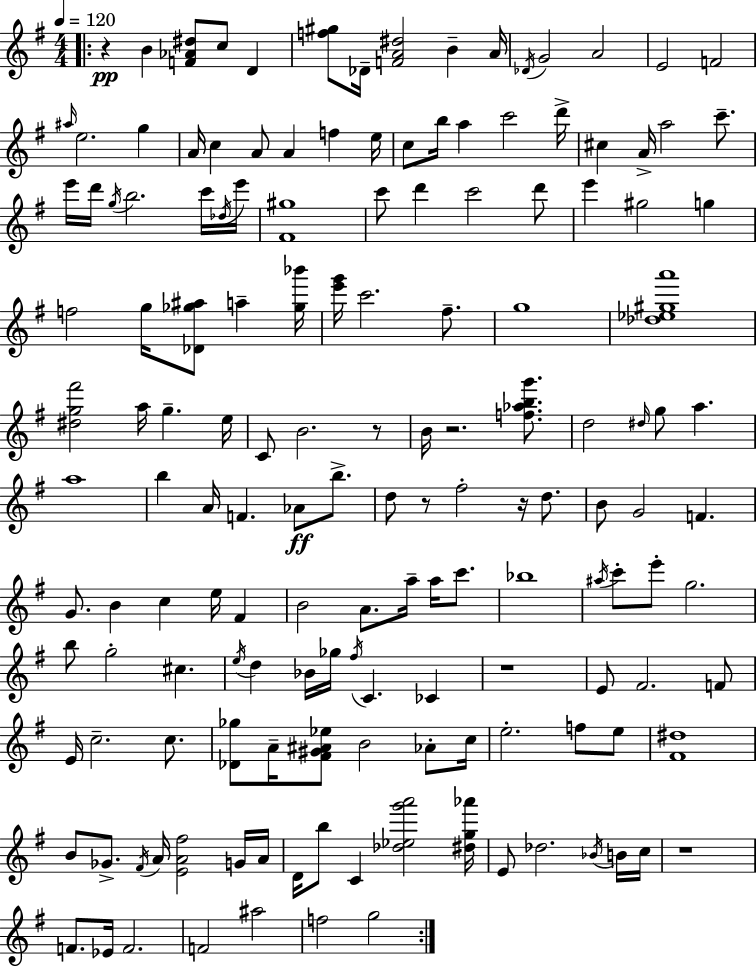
{
  \clef treble
  \numericTimeSignature
  \time 4/4
  \key e \minor
  \tempo 4 = 120
  \repeat volta 2 { \bar ".|:" r4\pp b'4 <f' aes' dis''>8 c''8 d'4 | <f'' gis''>8 des'16-- <f' a' dis''>2 b'4-- a'16 | \acciaccatura { des'16 } g'2 a'2 | e'2 f'2 | \break \grace { ais''16 } e''2. g''4 | a'16 c''4 a'8 a'4 f''4 e''16 | c''8 b''16 a''4 c'''2 d'''16-> | cis''4 a'16-> a''2 c'''8.-- | \break e'''16 d'''16 \acciaccatura { g''16 } b''2. c'''16 \acciaccatura { des''16 } e'''16 | <fis' gis''>1 | c'''8 d'''4 c'''2 d'''8 | e'''4 gis''2 g''4 | \break f''2 g''16 <des' ges'' ais''>8 a''4-- <ges'' bes'''>16 | <e''' g'''>16 c'''2. fis''8.-- | g''1 | <des'' ees'' gis'' a'''>1 | \break <dis'' g'' fis'''>2 a''16 g''4.-- e''16 | c'8 b'2. r8 | b'16 r2. <f'' aes'' b'' g'''>8. | d''2 \grace { dis''16 } g''8 a''4. | \break a''1 | b''4 a'16 f'4. aes'8\ff b''8.-> | d''8 r8 fis''2-. r16 d''8. | b'8 g'2 f'4. | \break g'8. b'4 c''4 e''16 fis'4 | b'2 a'8. a''16-- a''16 c'''8. | bes''1 | \acciaccatura { ais''16 } c'''8-. e'''8-. g''2. | \break b''8 g''2-. cis''4. | \acciaccatura { e''16 } d''4 bes'16 ges''16 \acciaccatura { fis''16 } c'4. ces'4 | r1 | e'8 fis'2. f'8 | \break e'16 c''2.-- c''8. | <des' ges''>8 a'16-- <fis' gis' ais' ees''>8 b'2 aes'8-. c''16 | e''2.-. f''8 e''8 | <fis' dis''>1 | \break b'8 ges'8.-> \acciaccatura { fis'16 } a'16 <e' a' fis''>2 g'16 a'16 | d'16 b''8 c'4 <des'' ees'' g''' a'''>2 <dis'' g'' aes'''>16 | e'8 des''2. \acciaccatura { bes'16 } b'16 c''16 | r1 | \break f'8. ees'16 f'2. | f'2 ais''2 | f''2 g''2 | }
}